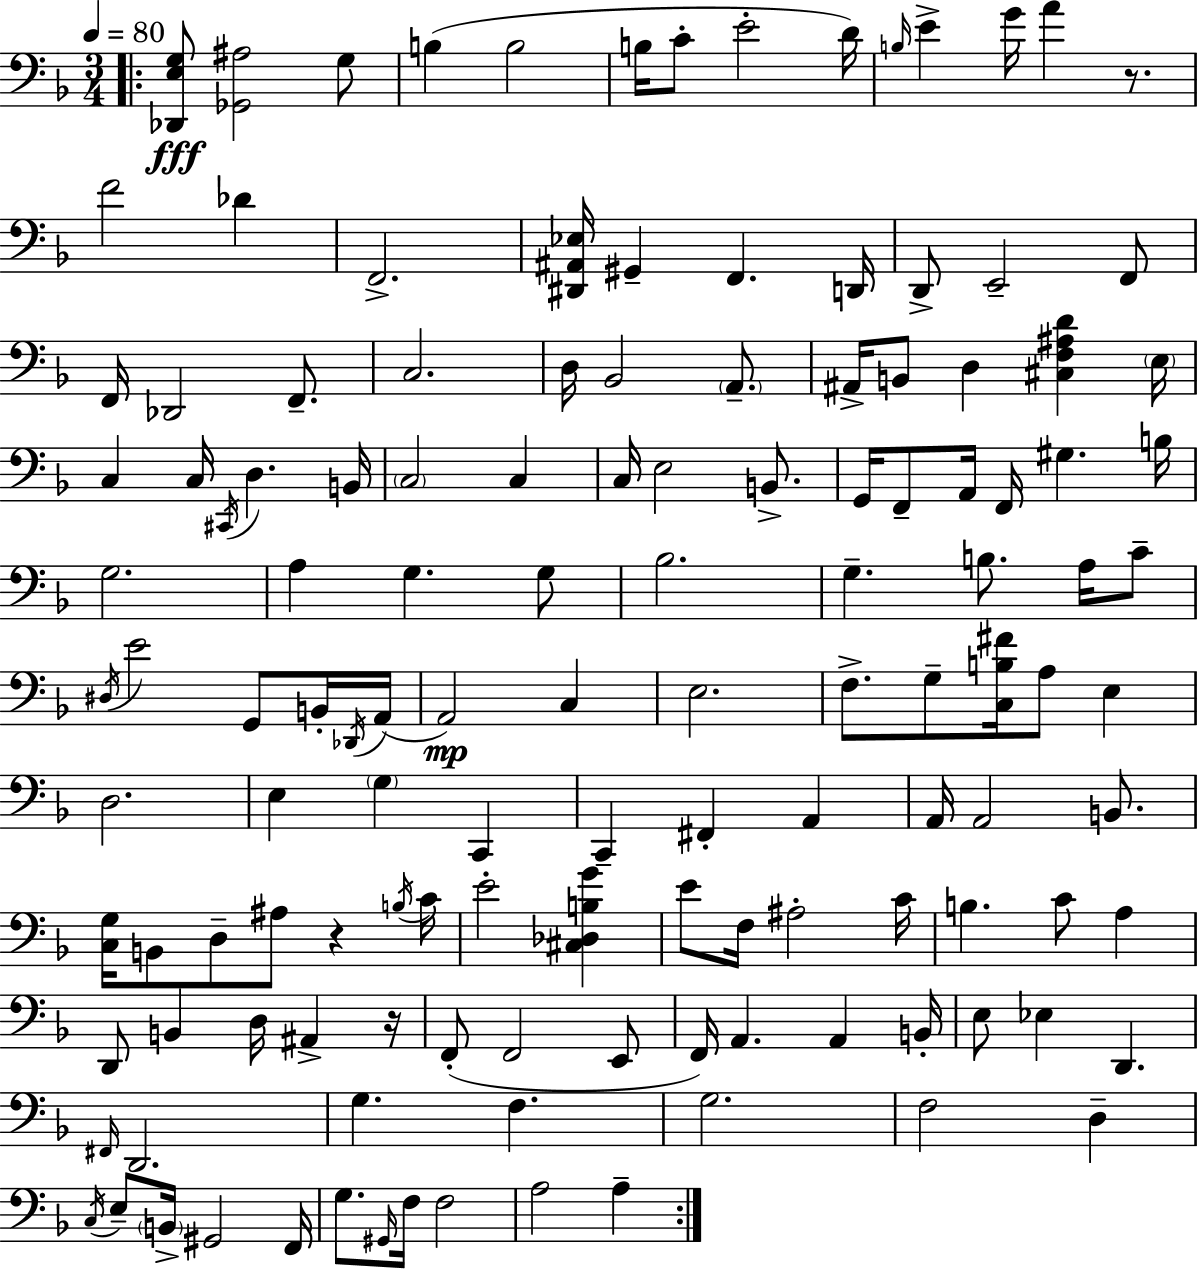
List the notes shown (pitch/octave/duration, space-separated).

[Db2,E3,G3]/e [Gb2,A#3]/h G3/e B3/q B3/h B3/s C4/e E4/h D4/s {B3/s} E4/q G4/s A4/q R/e. F4/h Db4/q F2/h. [D#2,A#2,Eb3]/s G#2/q F2/q. D2/s D2/e E2/h F2/e F2/s Db2/h F2/e. C3/h. D3/s Bb2/h A2/e. A#2/s B2/e D3/q [C#3,F3,A#3,D4]/q E3/s C3/q C3/s {C#2/s} D3/q. B2/s C3/h C3/q C3/s E3/h B2/e. G2/s F2/e A2/s F2/s G#3/q. B3/s G3/h. A3/q G3/q. G3/e Bb3/h. G3/q. B3/e. A3/s C4/e {D#3/s} E4/h G2/e B2/s {Db2/s} A2/s A2/h C3/q E3/h. F3/e. G3/e [C3,B3,F#4]/s A3/e E3/q D3/h. E3/q G3/q C2/q C2/q F#2/q A2/q A2/s A2/h B2/e. [C3,G3]/s B2/e D3/e A#3/e R/q {B3/s} C4/s E4/h [C#3,Db3,B3,G4]/q E4/e F3/s A#3/h C4/s B3/q. C4/e A3/q D2/e B2/q D3/s A#2/q R/s F2/e F2/h E2/e F2/s A2/q. A2/q B2/s E3/e Eb3/q D2/q. {F#2/s} D2/h. G3/q. F3/q. G3/h. F3/h D3/q {C3/s} E3/e B2/s G#2/h F2/s G3/e. {G#2/s} F3/s F3/h A3/h A3/q